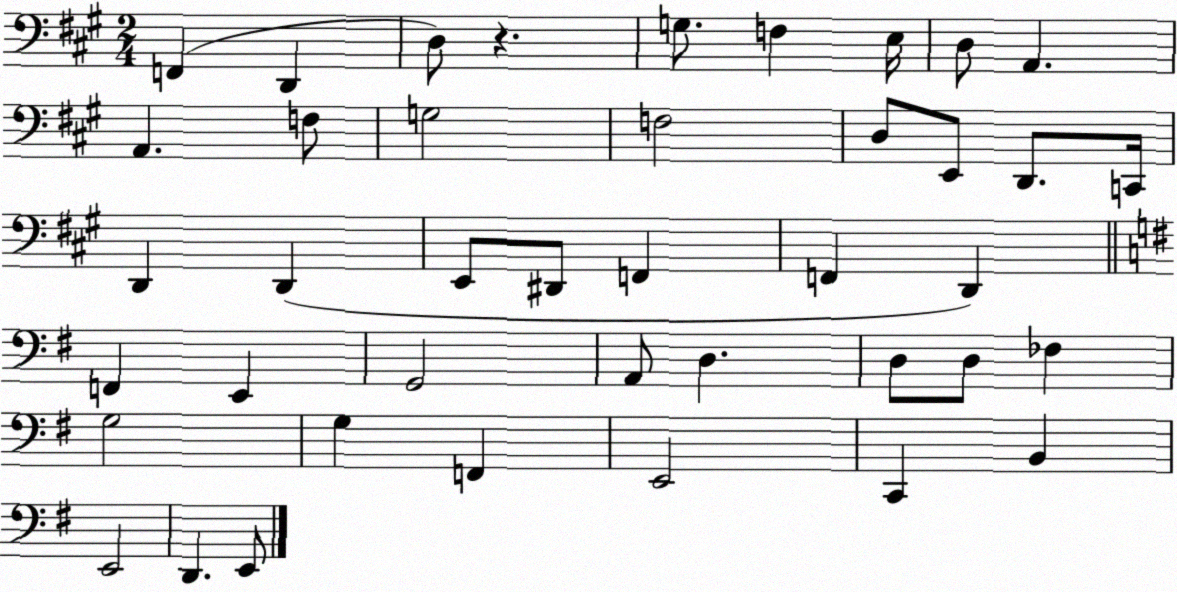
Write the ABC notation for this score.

X:1
T:
M:2/4
L:1/8
K:A clef=bass
(=F,,2 D,,2 | D,) z3 | =G,3/2 =F,2 E,/2 | D, A,,3 |
A,,3 =F, | =G,4 | =F,4 | D, E,, D,,3/2 =C,,/2 |
D,,2 (D,,2 | E,, ^D,, =F,,2 | =F,,2 D,,2) ||
K:G clef=bass
=F,,2 E,,2 | G,,4 | A,, D,3 | D, D, _F,2 |
G,4 | G,2 =F,,2 | E,,4 | C,,2 B,,2 |
E,,4 | D,,3 E,, |]